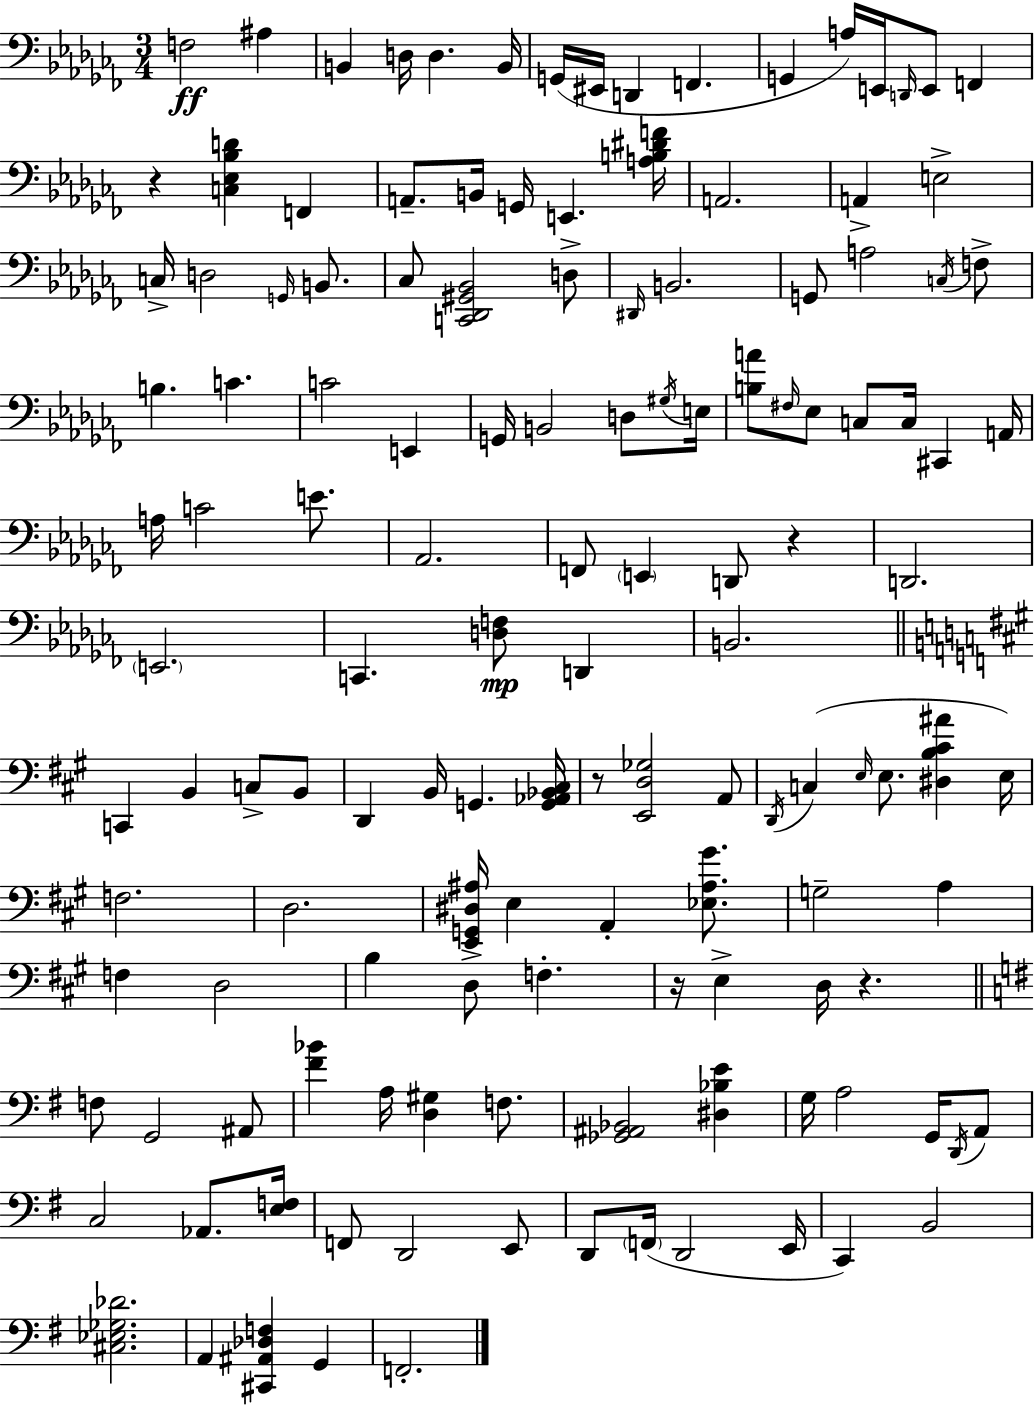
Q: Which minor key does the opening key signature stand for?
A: Ab minor